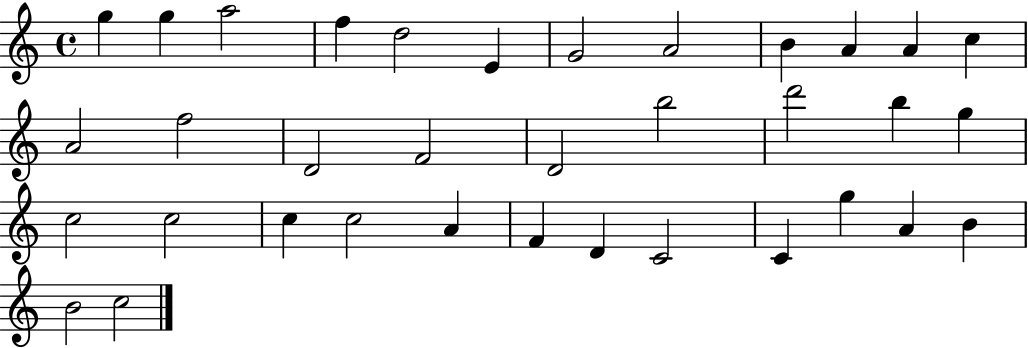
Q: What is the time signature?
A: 4/4